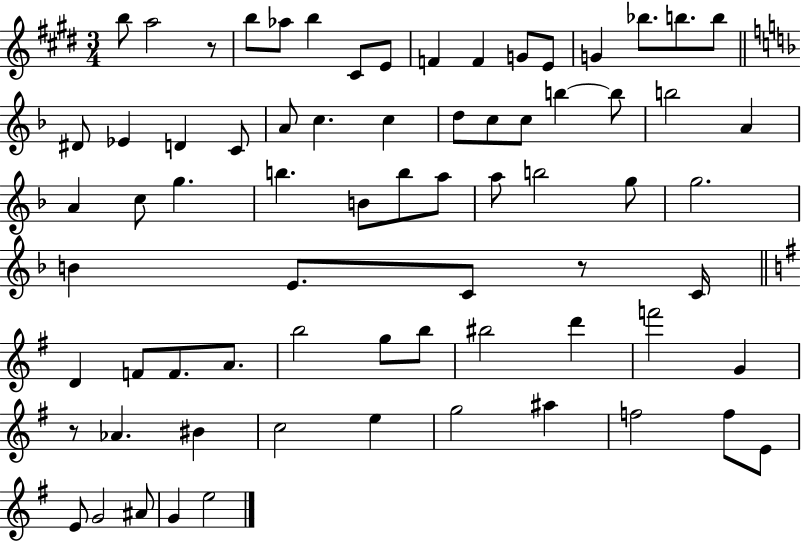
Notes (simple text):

B5/e A5/h R/e B5/e Ab5/e B5/q C#4/e E4/e F4/q F4/q G4/e E4/e G4/q Bb5/e. B5/e. B5/e D#4/e Eb4/q D4/q C4/e A4/e C5/q. C5/q D5/e C5/e C5/e B5/q B5/e B5/h A4/q A4/q C5/e G5/q. B5/q. B4/e B5/e A5/e A5/e B5/h G5/e G5/h. B4/q E4/e. C4/e R/e C4/s D4/q F4/e F4/e. A4/e. B5/h G5/e B5/e B#5/h D6/q F6/h G4/q R/e Ab4/q. B#4/q C5/h E5/q G5/h A#5/q F5/h F5/e E4/e E4/e G4/h A#4/e G4/q E5/h